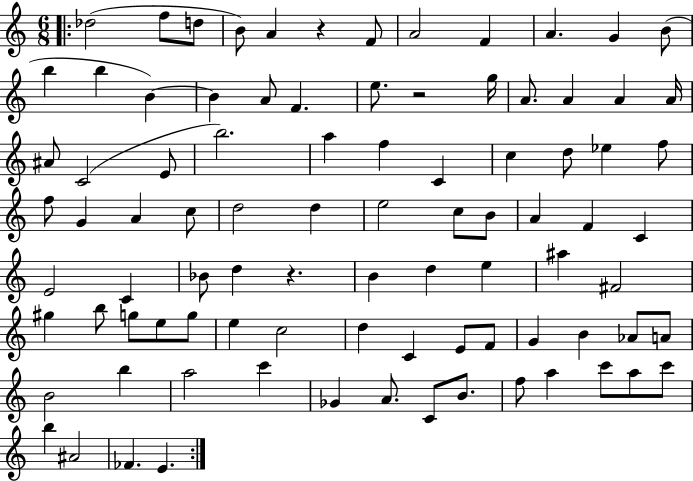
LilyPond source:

{
  \clef treble
  \numericTimeSignature
  \time 6/8
  \key c \major
  \repeat volta 2 { \bar ".|:" des''2( f''8 d''8 | b'8) a'4 r4 f'8 | a'2 f'4 | a'4. g'4 b'8( | \break b''4 b''4 b'4~) | b'4 a'8 f'4. | e''8. r2 g''16 | a'8. a'4 a'4 a'16 | \break ais'8 c'2( e'8 | b''2.) | a''4 f''4 c'4 | c''4 d''8 ees''4 f''8 | \break f''8 g'4 a'4 c''8 | d''2 d''4 | e''2 c''8 b'8 | a'4 f'4 c'4 | \break e'2 c'4 | bes'8 d''4 r4. | b'4 d''4 e''4 | ais''4 fis'2 | \break gis''4 b''8 g''8 e''8 g''8 | e''4 c''2 | d''4 c'4 e'8 f'8 | g'4 b'4 aes'8 a'8 | \break b'2 b''4 | a''2 c'''4 | ges'4 a'8. c'8 b'8. | f''8 a''4 c'''8 a''8 c'''8 | \break b''4 ais'2 | fes'4. e'4. | }
}